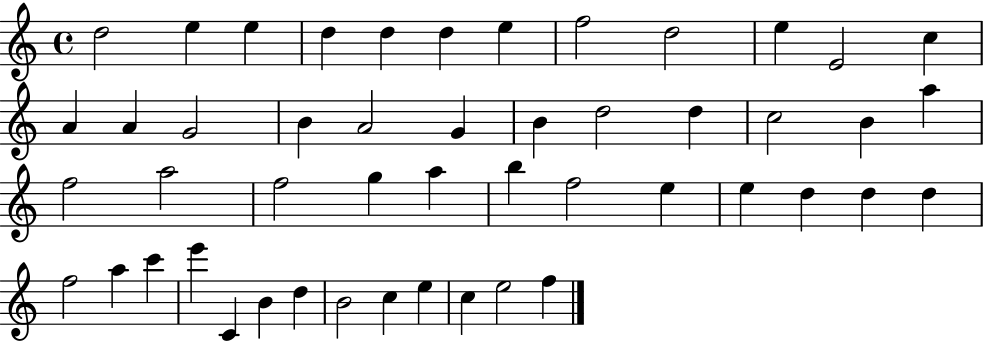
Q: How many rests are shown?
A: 0